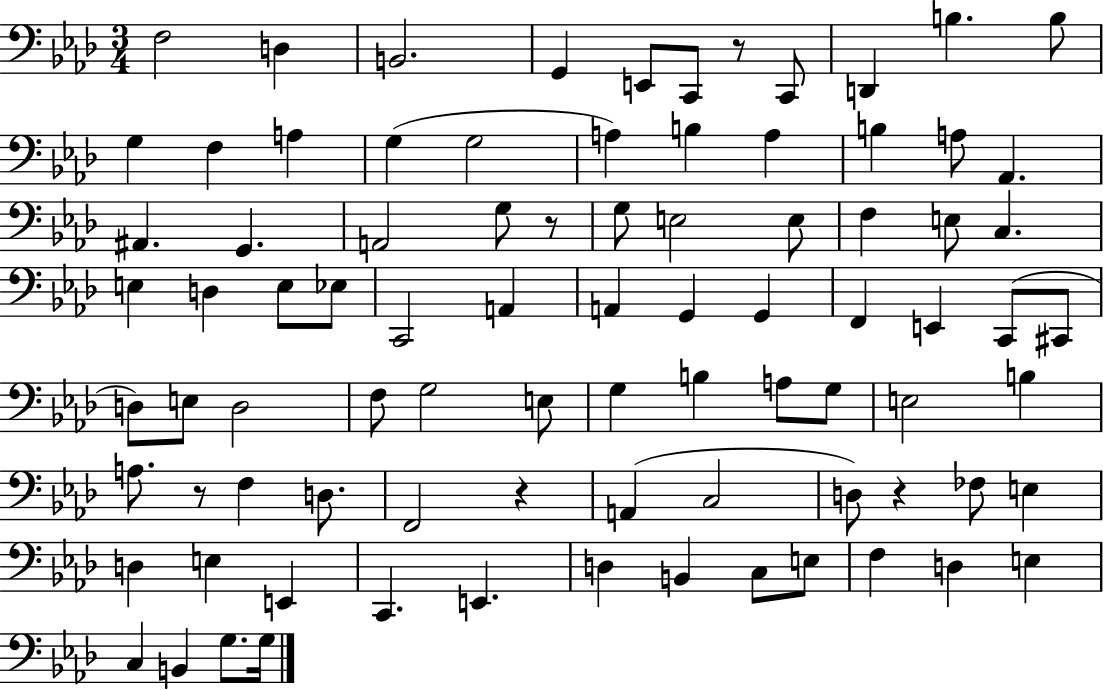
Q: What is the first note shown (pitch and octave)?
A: F3